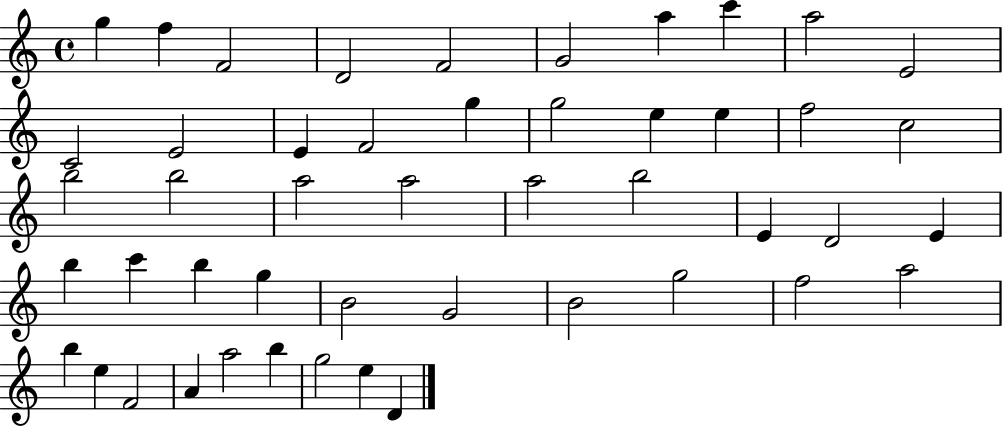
X:1
T:
M:C
L:1/8
K:C
g2 f2 F4 | D4 F4 | G4 a2 c'2 | a4 E4 |
C4 E4 | E2 F4 g2 | g4 e2 e2 | f4 c4 |
b4 b4 | a4 a4 | a4 b4 | E2 D4 E2 |
b2 c'2 b2 g2 | B4 G4 | B4 g4 | f4 a4 |
b2 e2 F4 | A2 a4 b2 | g4 e2 D2 |]